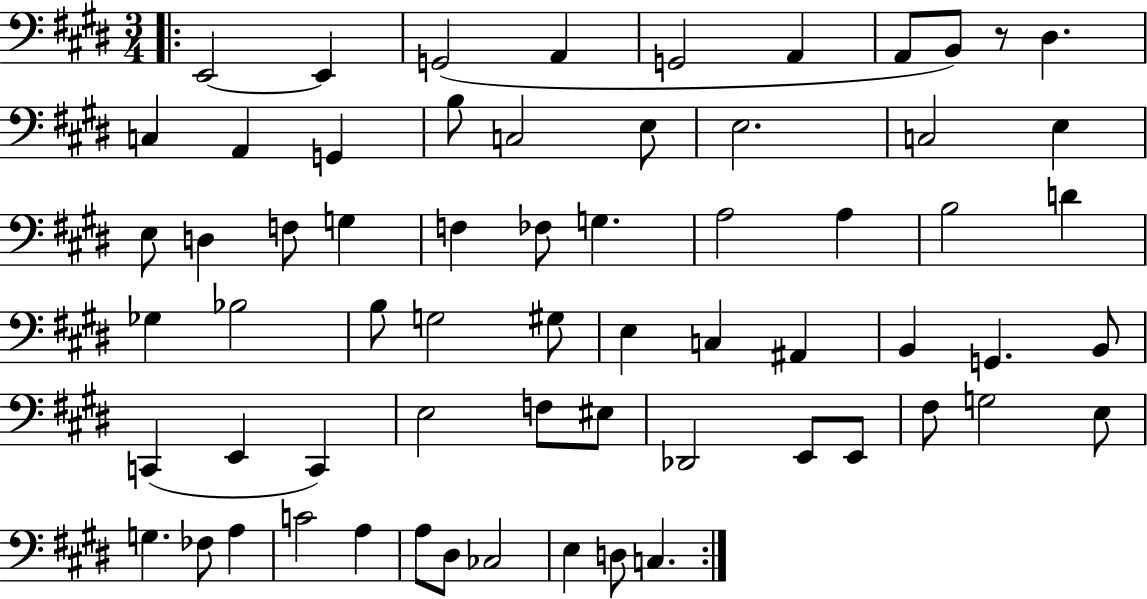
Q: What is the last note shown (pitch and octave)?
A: C3